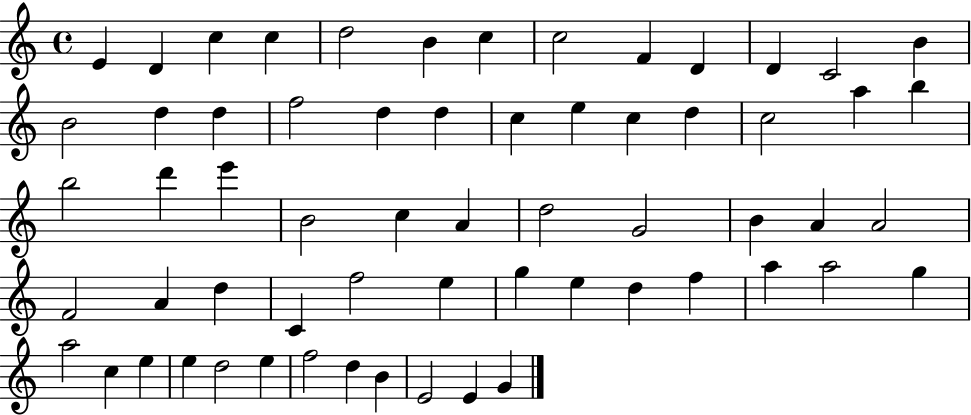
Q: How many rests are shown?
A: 0